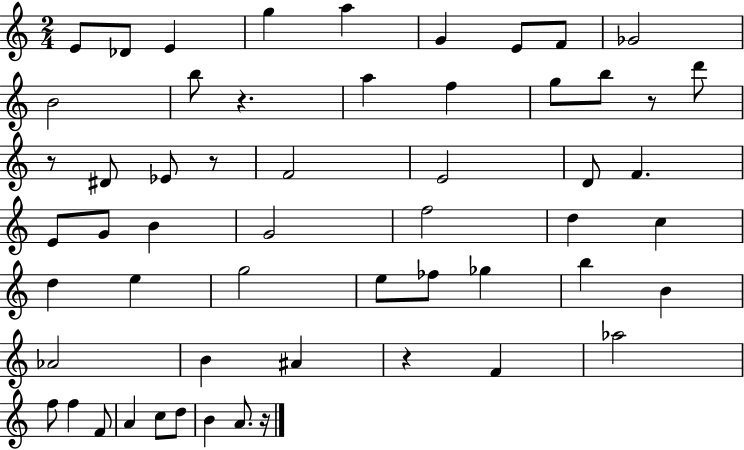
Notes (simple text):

E4/e Db4/e E4/q G5/q A5/q G4/q E4/e F4/e Gb4/h B4/h B5/e R/q. A5/q F5/q G5/e B5/e R/e D6/e R/e D#4/e Eb4/e R/e F4/h E4/h D4/e F4/q. E4/e G4/e B4/q G4/h F5/h D5/q C5/q D5/q E5/q G5/h E5/e Fb5/e Gb5/q B5/q B4/q Ab4/h B4/q A#4/q R/q F4/q Ab5/h F5/e F5/q F4/e A4/q C5/e D5/e B4/q A4/e. R/s